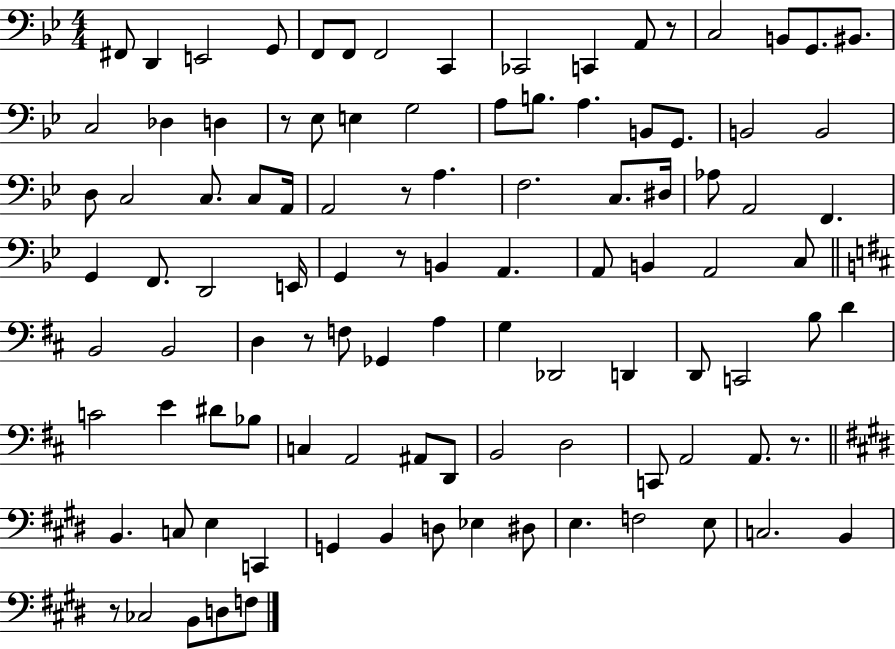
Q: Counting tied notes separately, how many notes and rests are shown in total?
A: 103